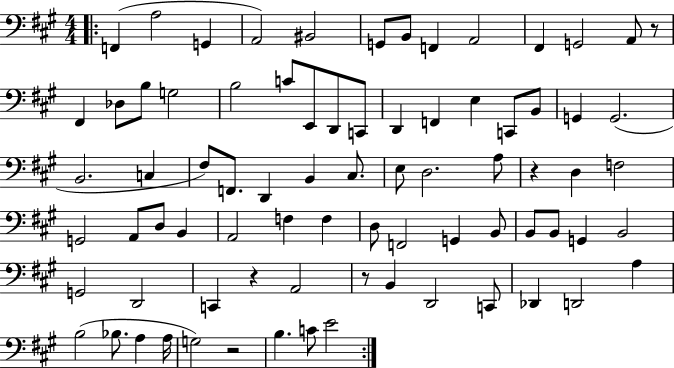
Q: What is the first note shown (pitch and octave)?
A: F2